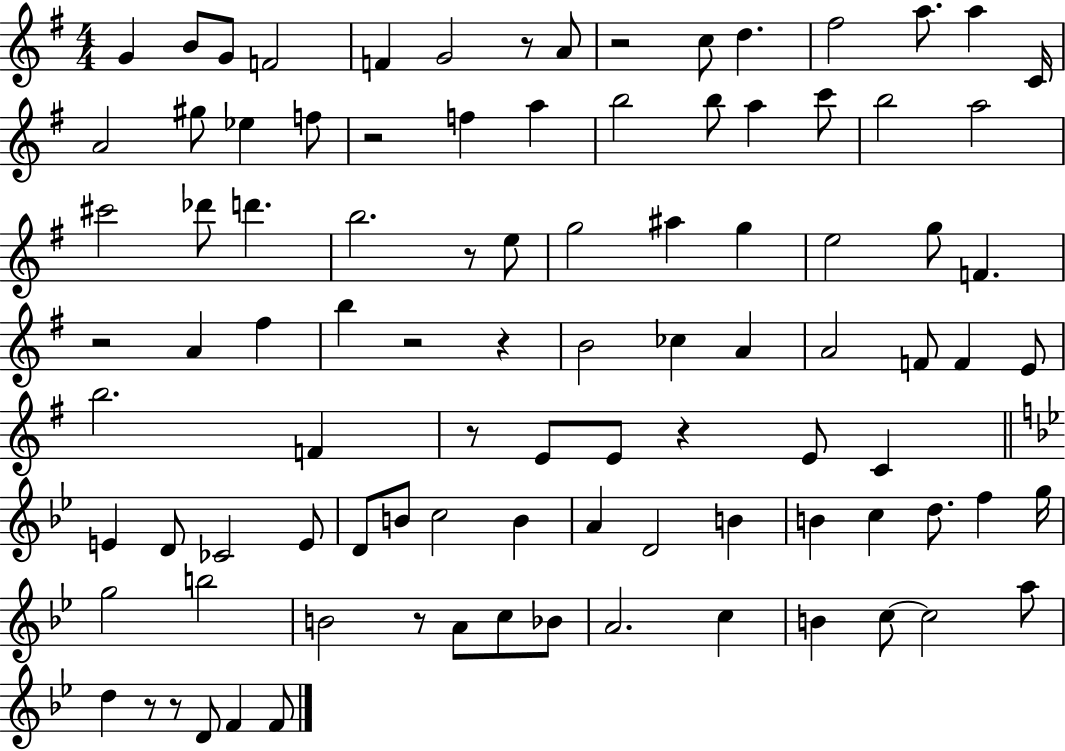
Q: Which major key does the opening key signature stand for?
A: G major